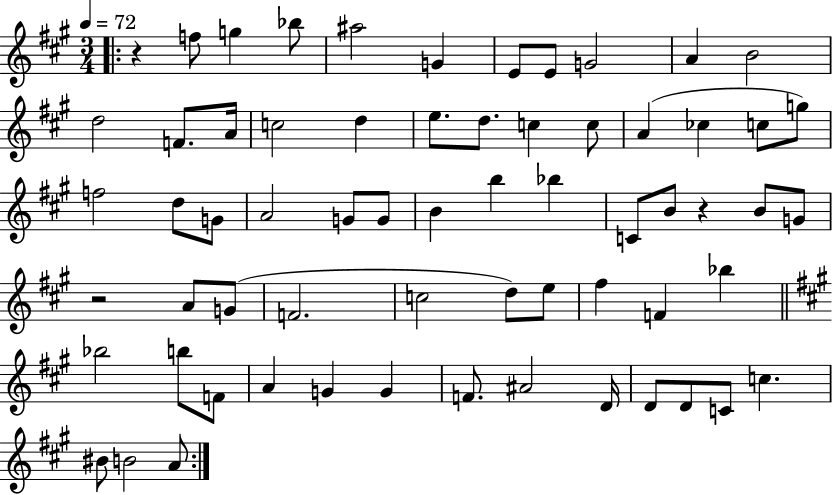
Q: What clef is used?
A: treble